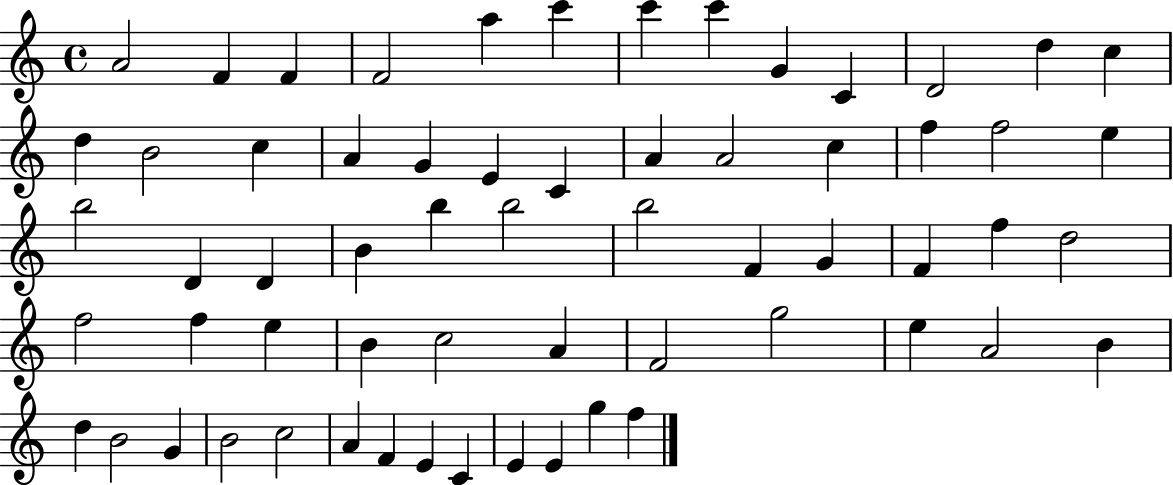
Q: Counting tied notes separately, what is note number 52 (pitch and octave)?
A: G4